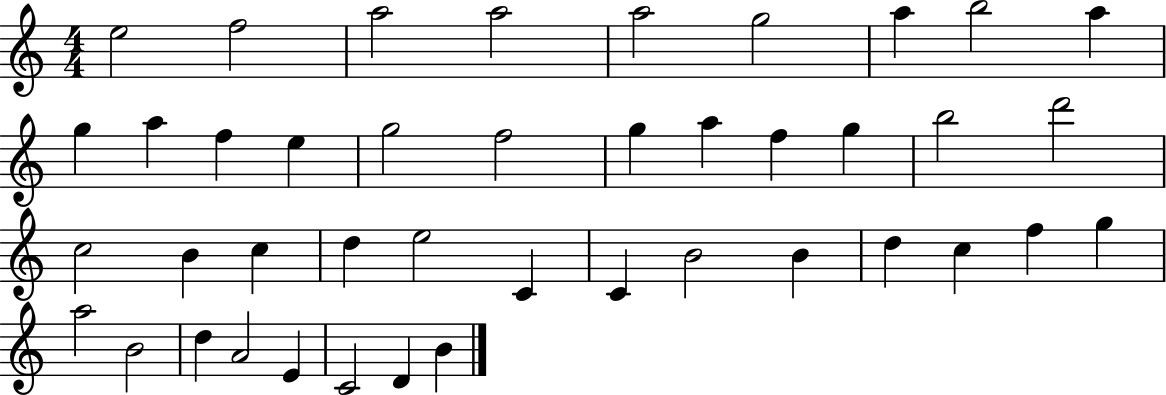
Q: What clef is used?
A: treble